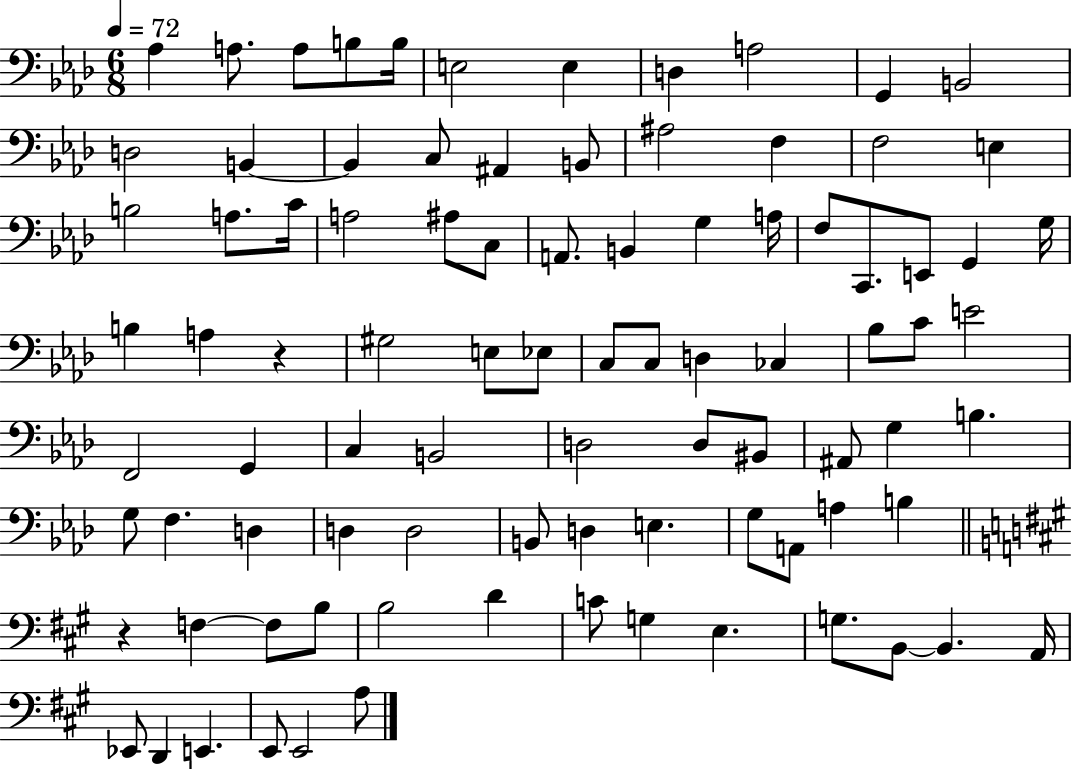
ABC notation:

X:1
T:
M:6/8
L:1/8
Q:1/4=72
K:Ab clef=bass
A,2 =A,3/2 =A, =B, =B,/2 | =E,4 =E,2 | =D,2 =A,4 | G,,2 =B,,4 |
=D,4 =B,,2- | =B,,2 C, ^A,,2 =B,, | ^A,4 F,2 | F,4 =E,2 |
=B,4 =A,3/2 C/2 | =A,4 ^A, C, | =A,,3/2 =B,,2 G,2 =A,/2 | F, C,,3/2 =E,, G,,2 G,/2 |
=B,2 =A,2 z2 | ^G,4 =E, _E, | C, C, =D,2 _C,2 | B, C =E4 |
F,,4 G,,2 | C,2 =B,,4 | =D,4 =D, ^B,, | ^A,, G,2 =B,3 |
G, F,3 =D,2 | =D,2 =D,4 | =B,, =D,2 =E,3 | G, =A,, =A,2 =B,2 ||
K:A clef=bass
z2 =F,2- =F, B, | B,4 D2 | =C =G,2 E,3 | =G,3/2 B,,- B,,3 A,,/2 |
_E,, D,,2 =E,,3 | E,, E,,4 A, |]